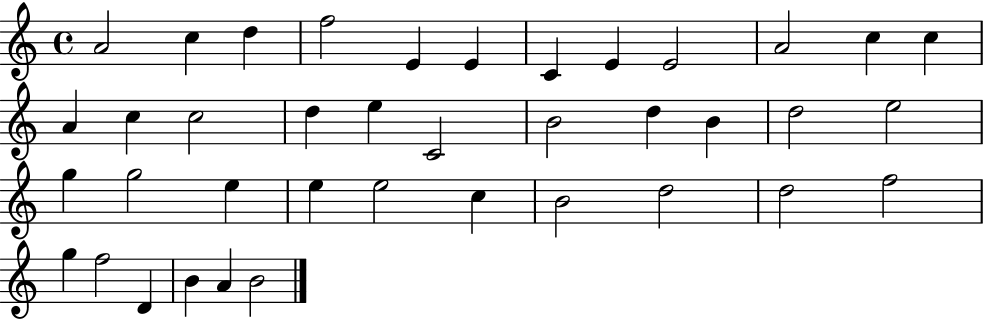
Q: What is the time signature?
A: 4/4